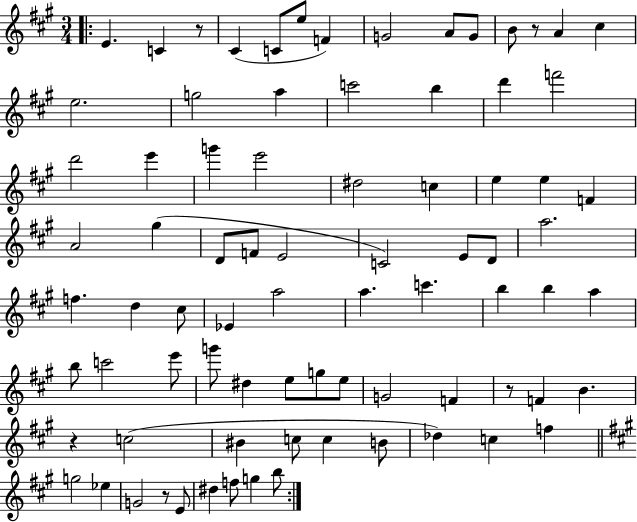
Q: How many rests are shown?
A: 5